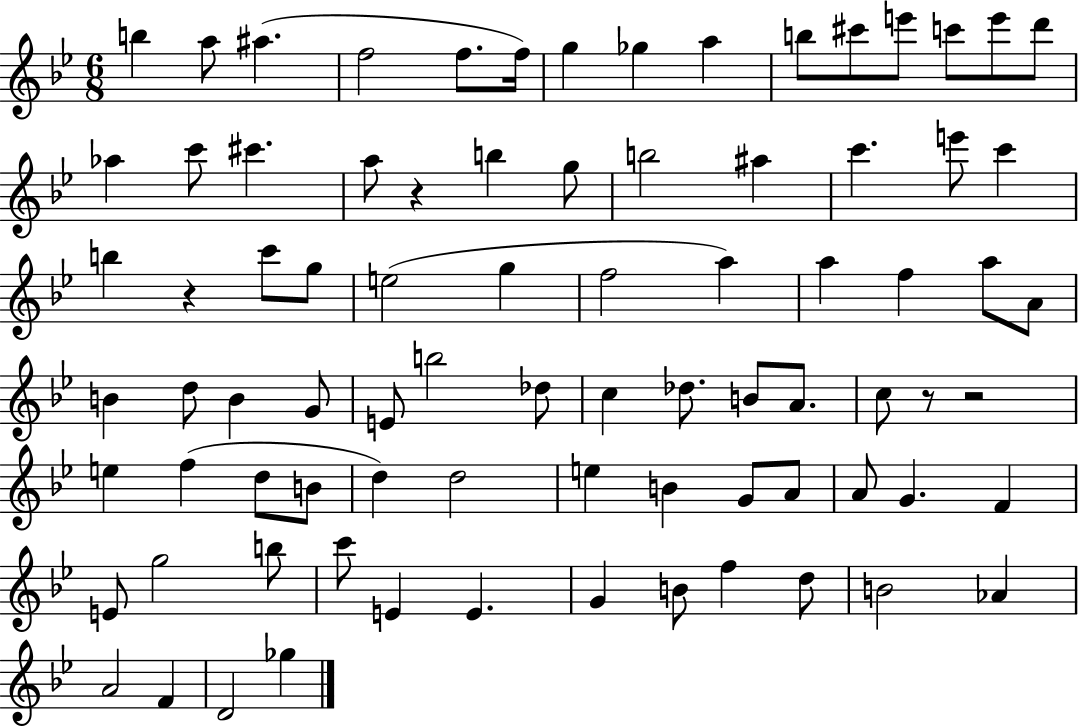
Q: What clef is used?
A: treble